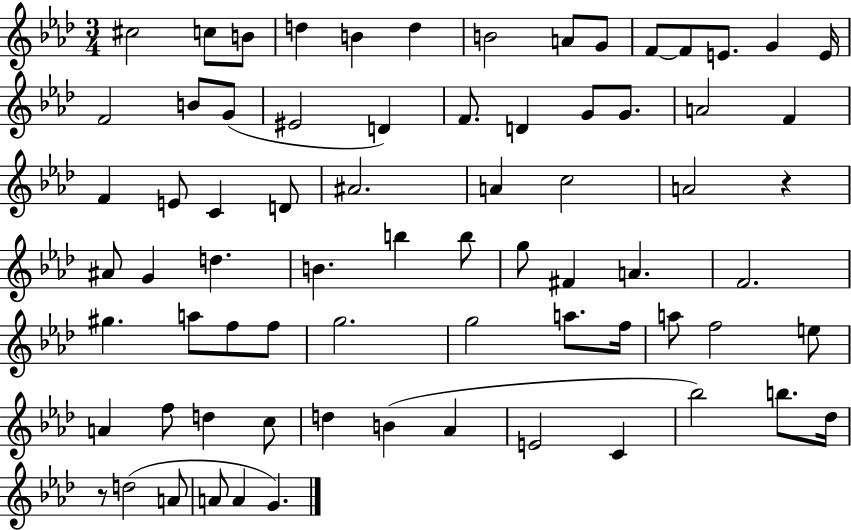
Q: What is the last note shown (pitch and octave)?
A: G4